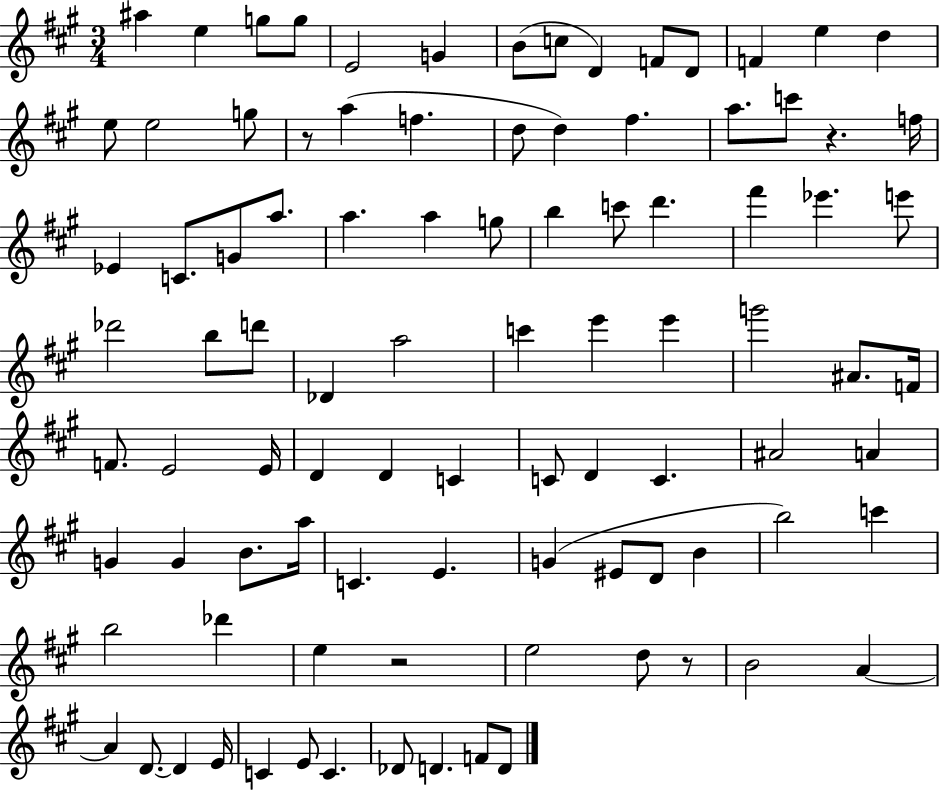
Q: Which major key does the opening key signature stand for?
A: A major